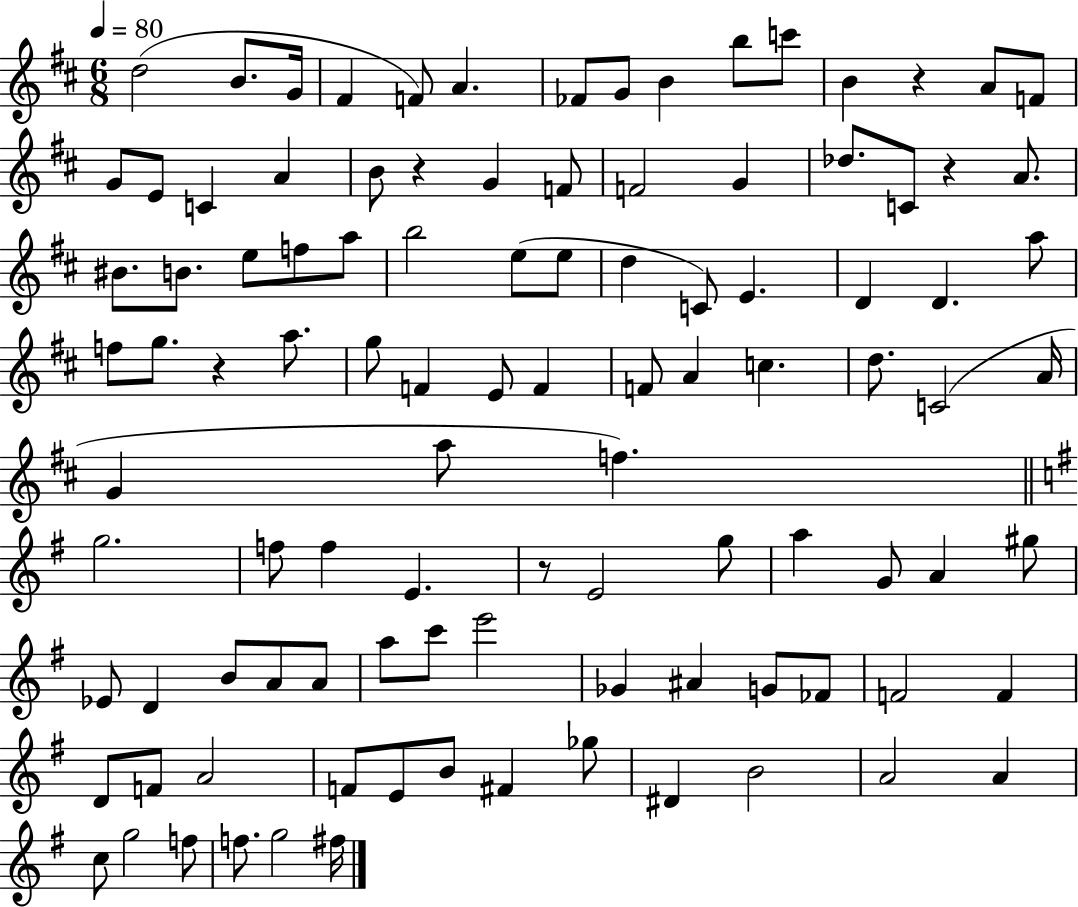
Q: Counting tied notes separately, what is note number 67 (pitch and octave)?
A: Eb4